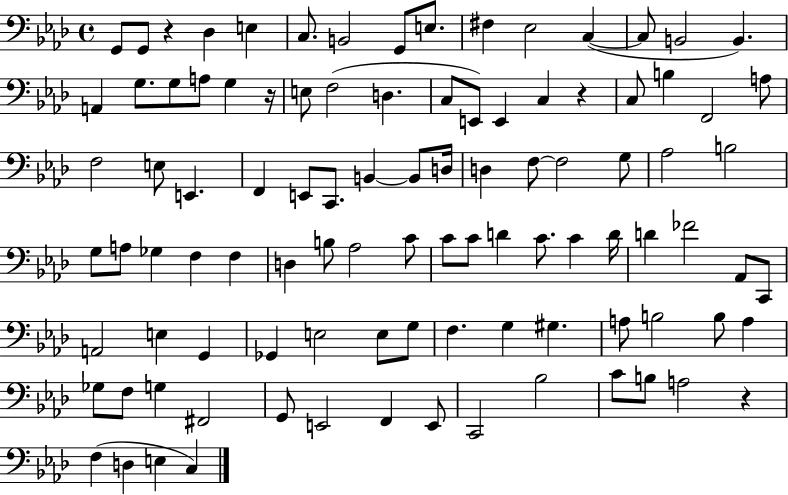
G2/e G2/e R/q Db3/q E3/q C3/e. B2/h G2/e E3/e. F#3/q Eb3/h C3/q C3/e B2/h B2/q. A2/q G3/e. G3/e A3/e G3/q R/s E3/e F3/h D3/q. C3/e E2/e E2/q C3/q R/q C3/e B3/q F2/h A3/e F3/h E3/e E2/q. F2/q E2/e C2/e. B2/q B2/e D3/s D3/q F3/e F3/h G3/e Ab3/h B3/h G3/e A3/e Gb3/q F3/q F3/q D3/q B3/e Ab3/h C4/e C4/e C4/e D4/q C4/e. C4/q D4/s D4/q Fb4/h Ab2/e C2/e A2/h E3/q G2/q Gb2/q E3/h E3/e G3/e F3/q. G3/q G#3/q. A3/e B3/h B3/e A3/q Gb3/e F3/e G3/q F#2/h G2/e E2/h F2/q E2/e C2/h Bb3/h C4/e B3/e A3/h R/q F3/q D3/q E3/q C3/q